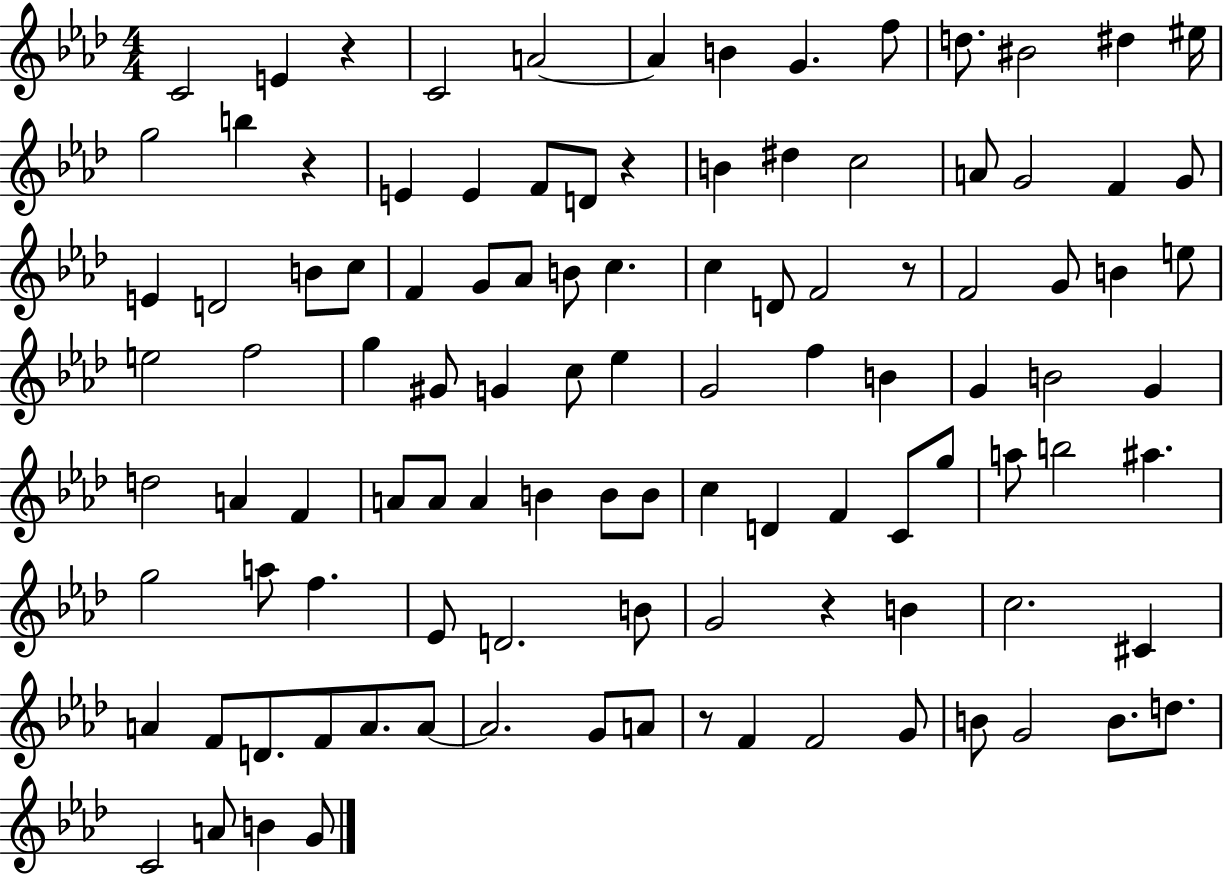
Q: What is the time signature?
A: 4/4